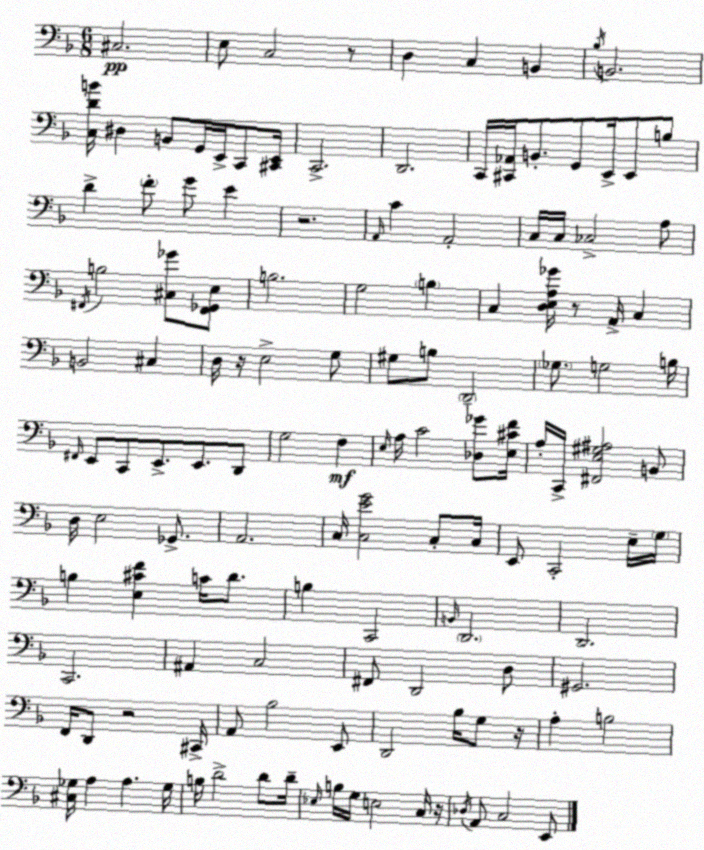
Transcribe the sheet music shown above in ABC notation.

X:1
T:
M:6/8
L:1/8
K:Dm clef=bass
!pp!^C,6 | E, C,4 z | D,2 C,2 =B,,2 | {/B,/2} =B,,6 |
[C,D=B]/2 ^D,2 =B,, G,,/2 !accent!E,,/2 C,, [^C,,E,,]/2 | !accent!C,,6 | D,,6 | C,,/2 [^C,,_A,,]/2 .=B,,3/2 G,, !accent!E,,/2 E,, =B, |
!accent!D2 .F G E2 | z6 | {A,,/2} C2 .A,,4 | C,/2 C,/2 !accent!_C,4 A, |
{/^F,,/2} =B,4 [^C,_G] [^F,,_G,,E,] | =B,6 | G,4 =B,2 | C,2 [D,E,A,_G]/2 z !accent!A,,/2 C,2 |
=B,,4 ^C,2 | D,/2 z/2 !accent!E,4 G, | ^G, =B, !tenuto!D,,4 | _G,3/2 =G,4 =B,/2 |
{^F,,/2} E,, C,, !accent!E,,3/2 E,,3/2 D,, | G,4 !mf!F,2 | {E,/2} A,/2 C4 [_D,_G] [E,^CF]/2 | .A,/2 !accent!C,,/2 [^F,,E,^G,^A,]4 =B,, |
D,/2 E,4 !accent!_G,,3/2 | A,,6 | C,/2 [C,EG]4 .C, C,/2 | E,, .C,,4 !tenuto!E,/2 G,/2 |
=B,2 [E,^CF]2 =C/2 D3/2 | =B,2 C,,4 | {=B,,/2} D,,6 | D,,6 |
C,,6 | ^A,,2 C,4 | ^F,, D,,4 D, | ^G,,6 |
F,,/2 D,, z4 !accent!^C,,/2 | A,, B,4 E,, | D,,4 B,/2 G, z/2 | .A,2 =B,4 |
[^C,_G,]/2 A,2 A,3 _G,/2 | =B,/2 !accent!D4 D !tenuto!D/2 | {_E,/2} =B,/2 G,/2 =E,4 C,/2 z/2 | {/_D,/2} A,, C,4 E,, |]